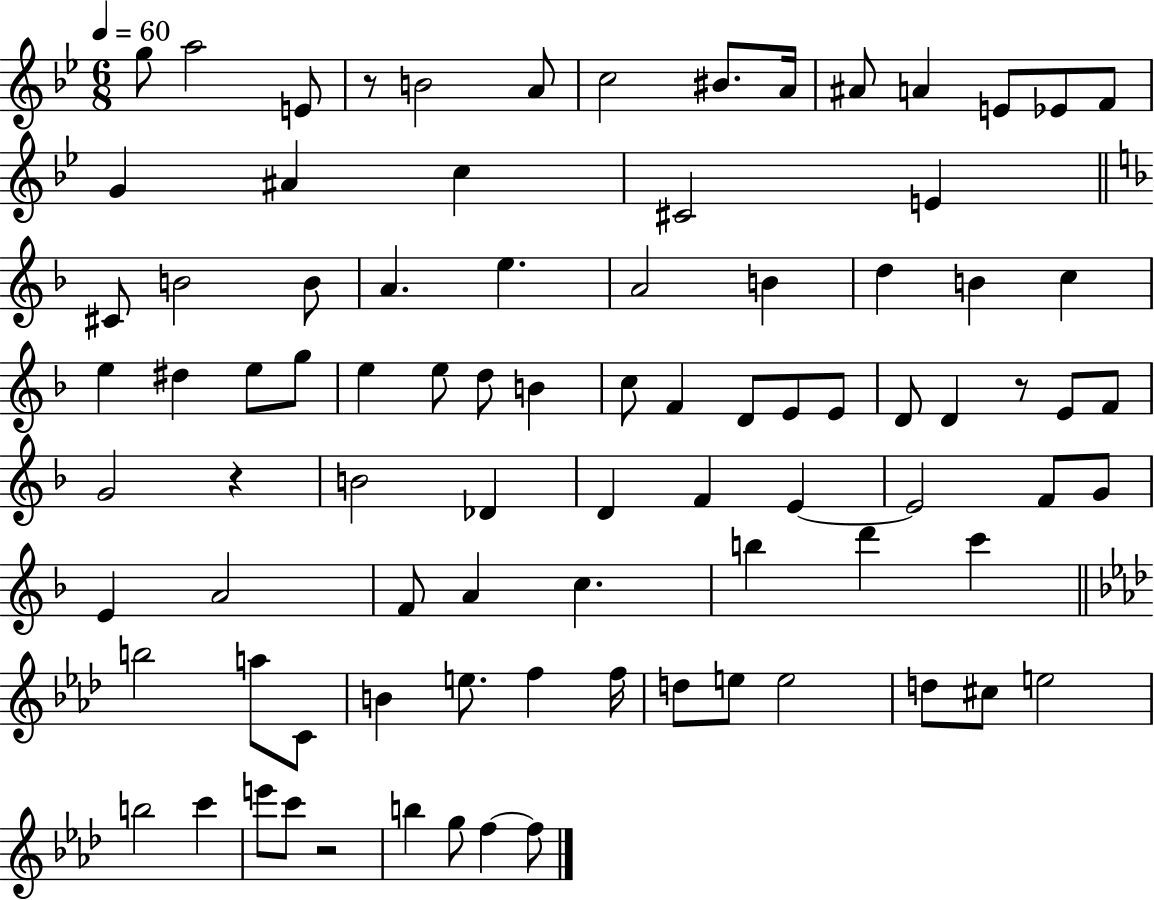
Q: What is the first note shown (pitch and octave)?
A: G5